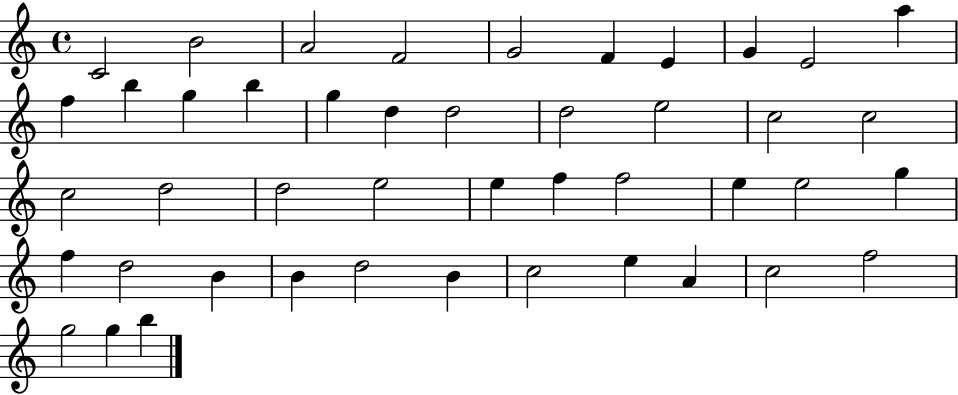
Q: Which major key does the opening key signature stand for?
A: C major